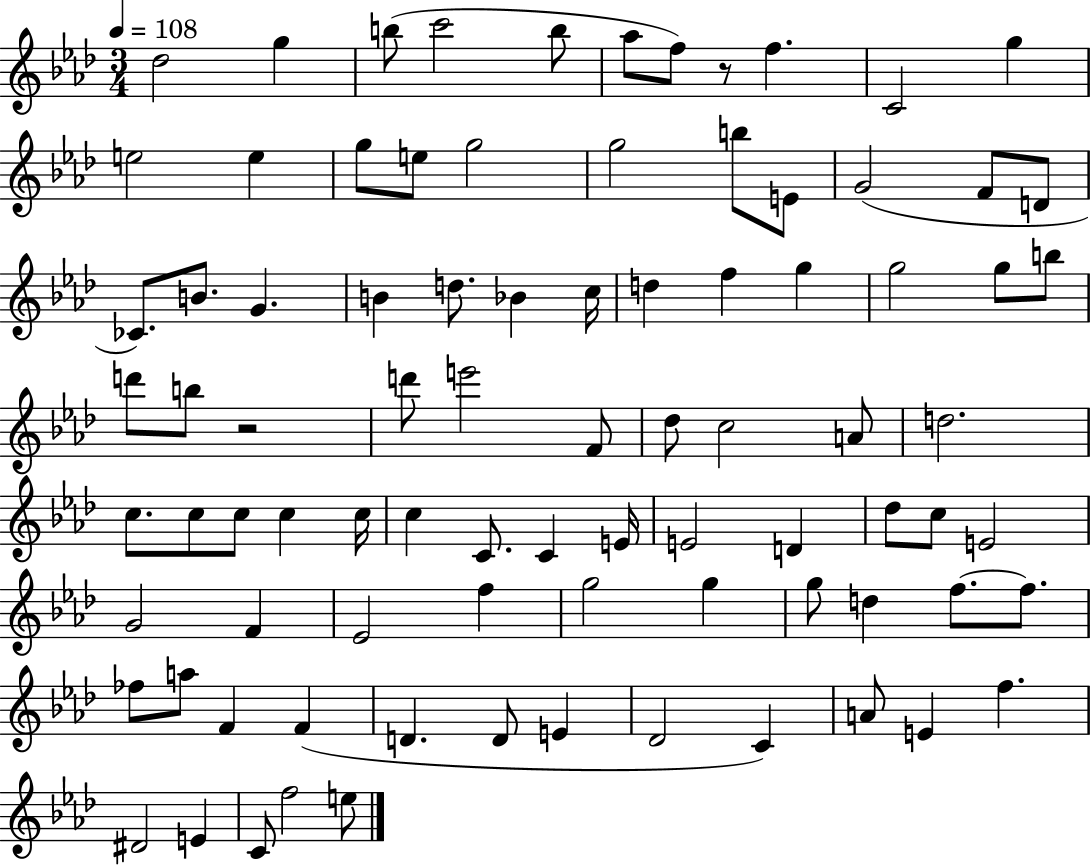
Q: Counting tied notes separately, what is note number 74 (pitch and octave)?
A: E4